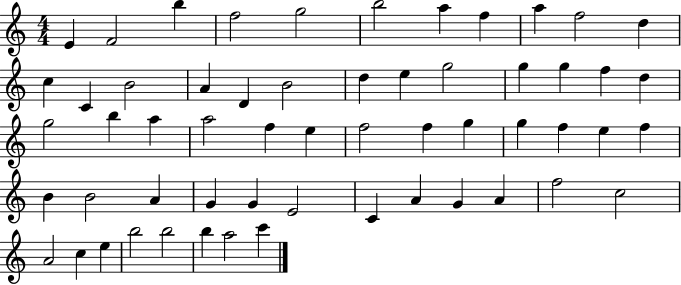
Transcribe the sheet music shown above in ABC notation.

X:1
T:
M:4/4
L:1/8
K:C
E2 F4 b2 | f4 g4 | b4 a2 f2 | a2 f4 d2 |
c2 C2 B4 | A2 D2 B4 | d2 e2 g4 | g2 g2 f2 d2 |
g4 b2 a2 | a4 f2 e2 | f4 f2 g2 | g2 f2 e2 f2 |
B2 B4 A2 | G2 G2 E4 | C2 A2 G2 A2 | f4 c4 |
A4 c2 e2 | b4 b4 | b2 a4 c'2 |]